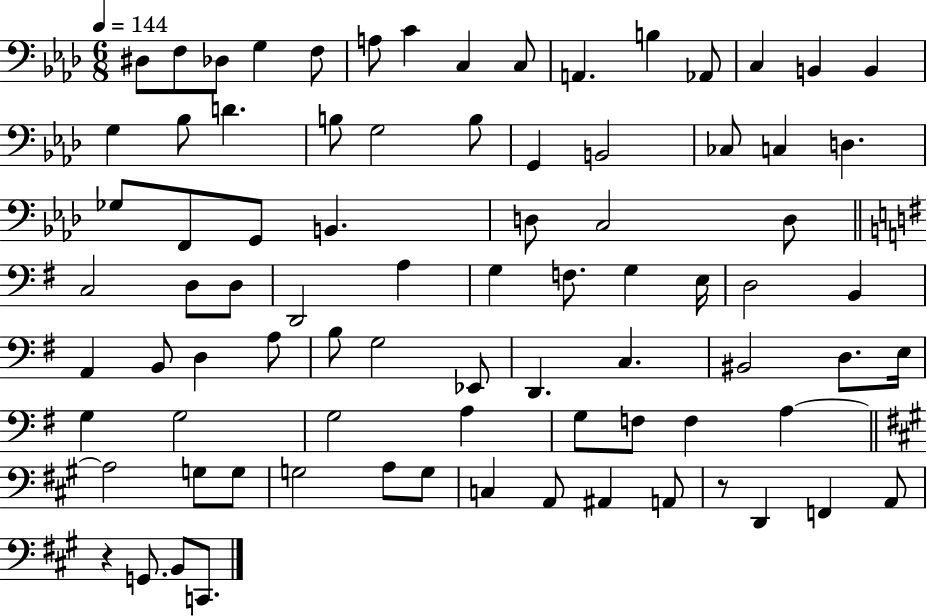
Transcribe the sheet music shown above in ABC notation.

X:1
T:
M:6/8
L:1/8
Q:1/4=144
K:Ab clef=bass
^D, F, _D, G,2 F, | =A, C2 C,2 C, | =A,,3 =B,2 _A,, | C,2 =B,,2 =B,,2 |
G,2 B, =D3 | =B, G,4 =B, | G,,2 =B,,4 | _C, =C,2 =D,3 |
_G, F,, =G,, =B,,3 | =D, C,4 =D, ||
K:G clef=bass
C,4 D, D, | D,,4 A,2 | G,2 =F,3/2 G,2 E,/2 | D,4 B,,2 |
A,,2 B,, D,2 A, | B, G,4 _E,, | D,,3 C,3 | ^B,,4 D,3/2 E,/2 |
G,2 G,4 | G,4 A,2 | G, =F, =F,2 A,2- ||
K:A clef=bass
A,4 =G, =G, | =G,4 A, =G, | =C,2 A,, ^A,,2 =A,, | z D,,2 =F,,2 A,, |
z2 =G,,3/2 B,, =C,,3/2 |]